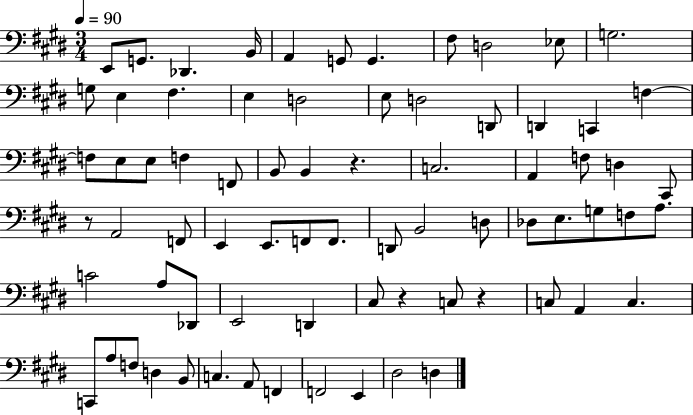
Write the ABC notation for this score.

X:1
T:
M:3/4
L:1/8
Q:1/4=90
K:E clef=bass
E,, =G,,3/2 _D,,3 B,,/2 | A,,2 =G,, =G,,3 | F, =D,4 _E, | =G,6 |
=G, E,2 F,3 | E,2 =D,4 | E, =D,4 =D,, | =D,,2 =C,,2 =F,2- |
=F, E, E, =F,2 =F,, | B,, B,,2 z3 | =C,6 | A,,2 =F, =D,2 C,, |
z A,,4 =F,, | E,,2 E,,3/2 =F,, =F,,3/2 | =D,, B,,4 =D, | _D, E,3/2 =G, =F, A,3/2 |
=C4 A, _D,, | E,,4 =D,,2 | C, z2 =C, z2 | =C, A,,2 =C,3 |
=C,, A, =F, =D,2 B,, | =C,3 A,, =F,,2 | =F,,4 E,,2 | D,4 =D,2 |]